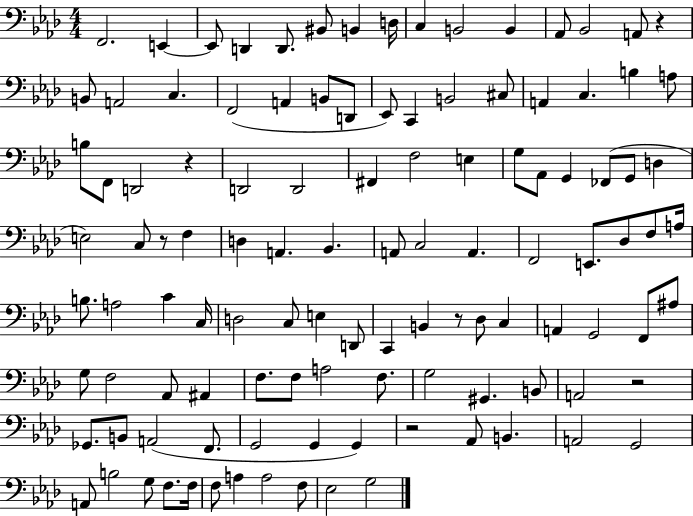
X:1
T:
M:4/4
L:1/8
K:Ab clef=bass
F,,6 =E,,2- | =E,, =D,,2 =D,,3/2 ^B,, =B,,2 =D,/2 | C,2 =B,,4 =B,,2 | A,, B,,4 =A,, z2 |
=B,, =A,,4 C,3 | (F,,4 =A,,2 =B,, =D,, | E,,) C,,2 =B,,4 ^C, | =A,,2 C,3 =B,2 =A, |
=B, F,, =D,,4 z2 | =D,,4 =D,,4 | ^F,,2 =F,4 =E,2 | G, A,, G,,2 (_F,, G,, =D,2 |
=E,4) C, z F,2 | =D,2 =A,,3 B,,3 | =A,, C,4 =A,,3 | F,,4 =E,,3/2 D, F, =A,/2 |
=B,3/2 =A,4 C2 C,/2 | =D,4 C, =E,2 =D,, | C,,2 =B,,2 z D, C,2 | =A,,2 G,,4 F,, ^A, |
G, F,4 A,, ^A,,2 | F,3/2 F, =A,4 F,3/2 | G,4 ^G,,3 =B,, | =A,,4 z4 |
_G,,3/2 =B,, (=A,,4 F,,3/2 | G,,4 G,,2 G,,2) | z4 A,, =B,,3 | =A,,4 G,,4 |
=A,, =B,4 G, F,3/2 F,/2 | F, =A,2 =A,4 F, | E,4 G,4 |]